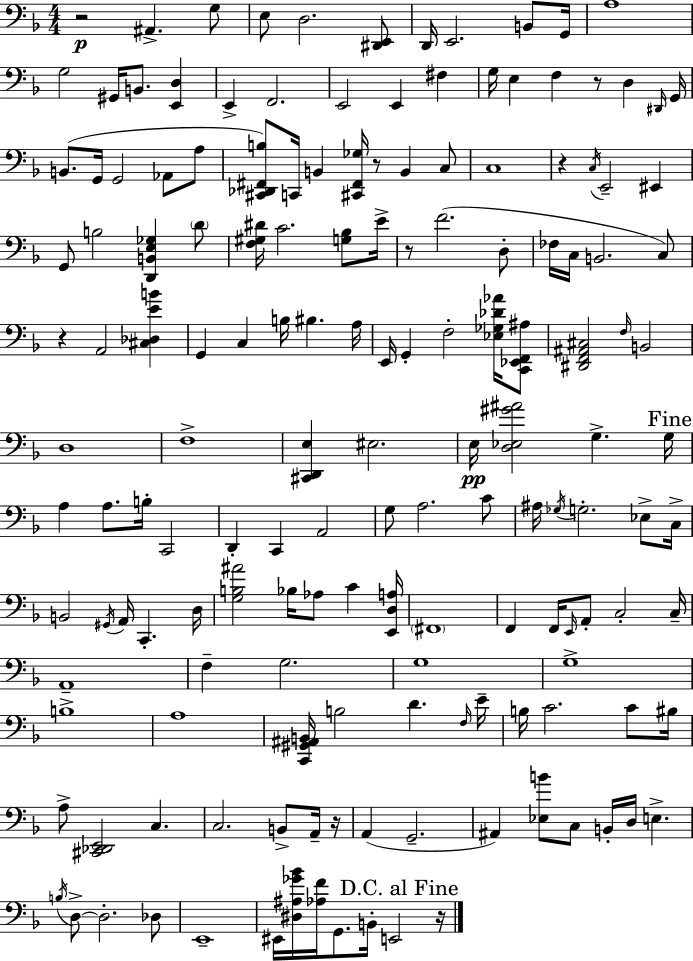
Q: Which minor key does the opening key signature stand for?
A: D minor